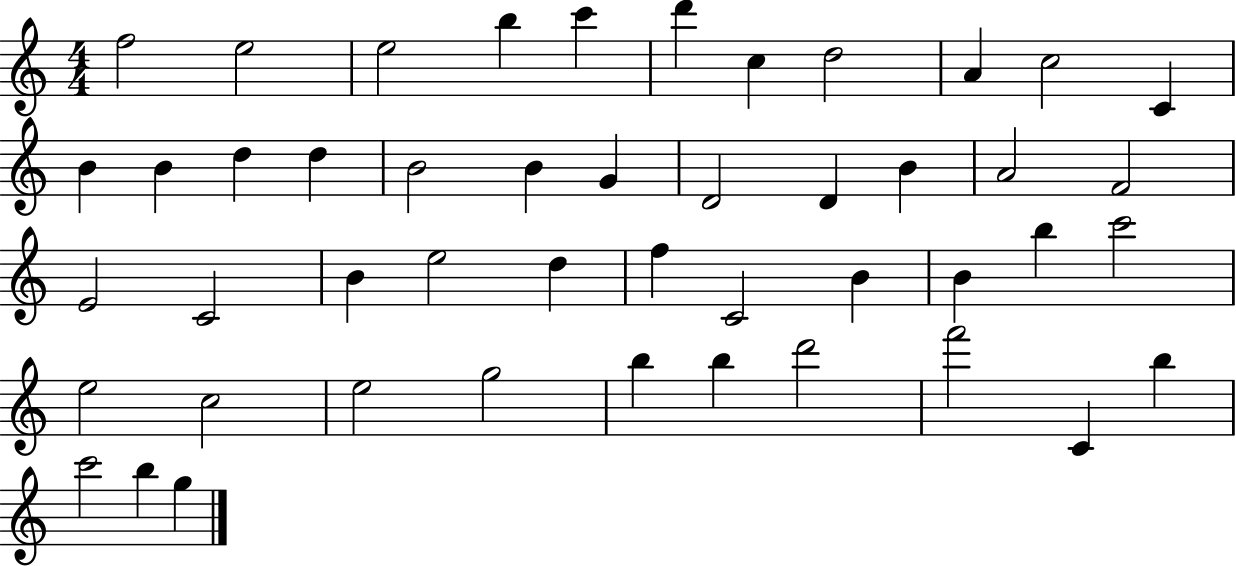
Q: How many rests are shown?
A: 0